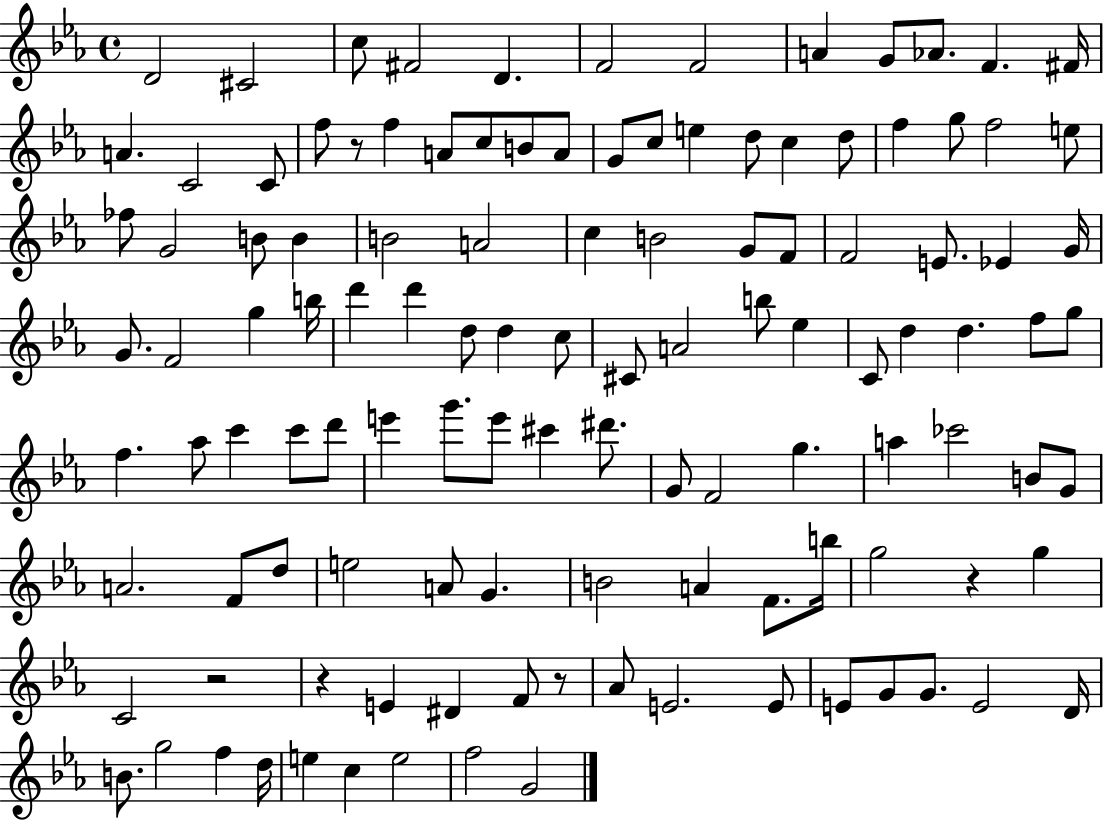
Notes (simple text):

D4/h C#4/h C5/e F#4/h D4/q. F4/h F4/h A4/q G4/e Ab4/e. F4/q. F#4/s A4/q. C4/h C4/e F5/e R/e F5/q A4/e C5/e B4/e A4/e G4/e C5/e E5/q D5/e C5/q D5/e F5/q G5/e F5/h E5/e Fb5/e G4/h B4/e B4/q B4/h A4/h C5/q B4/h G4/e F4/e F4/h E4/e. Eb4/q G4/s G4/e. F4/h G5/q B5/s D6/q D6/q D5/e D5/q C5/e C#4/e A4/h B5/e Eb5/q C4/e D5/q D5/q. F5/e G5/e F5/q. Ab5/e C6/q C6/e D6/e E6/q G6/e. E6/e C#6/q D#6/e. G4/e F4/h G5/q. A5/q Cb6/h B4/e G4/e A4/h. F4/e D5/e E5/h A4/e G4/q. B4/h A4/q F4/e. B5/s G5/h R/q G5/q C4/h R/h R/q E4/q D#4/q F4/e R/e Ab4/e E4/h. E4/e E4/e G4/e G4/e. E4/h D4/s B4/e. G5/h F5/q D5/s E5/q C5/q E5/h F5/h G4/h